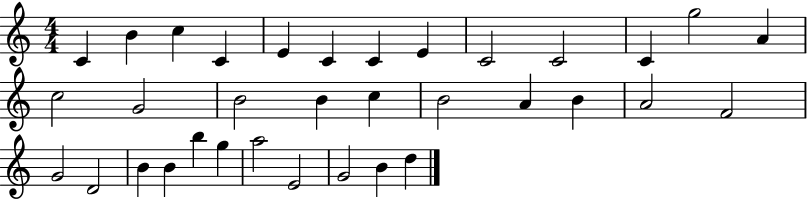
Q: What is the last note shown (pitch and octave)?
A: D5